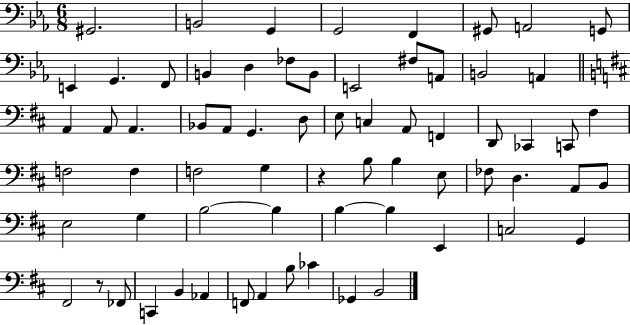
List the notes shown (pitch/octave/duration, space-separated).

G#2/h. B2/h G2/q G2/h F2/q G#2/e A2/h G2/e E2/q G2/q. F2/e B2/q D3/q Fb3/e B2/e E2/h F#3/e A2/e B2/h A2/q A2/q A2/e A2/q. Bb2/e A2/e G2/q. D3/e E3/e C3/q A2/e F2/q D2/e Cb2/q C2/e F#3/q F3/h F3/q F3/h G3/q R/q B3/e B3/q E3/e Fb3/e D3/q. A2/e B2/e E3/h G3/q B3/h B3/q B3/q B3/q E2/q C3/h G2/q F#2/h R/e Fb2/e C2/q B2/q Ab2/q F2/e A2/q B3/e Cb4/q Gb2/q B2/h